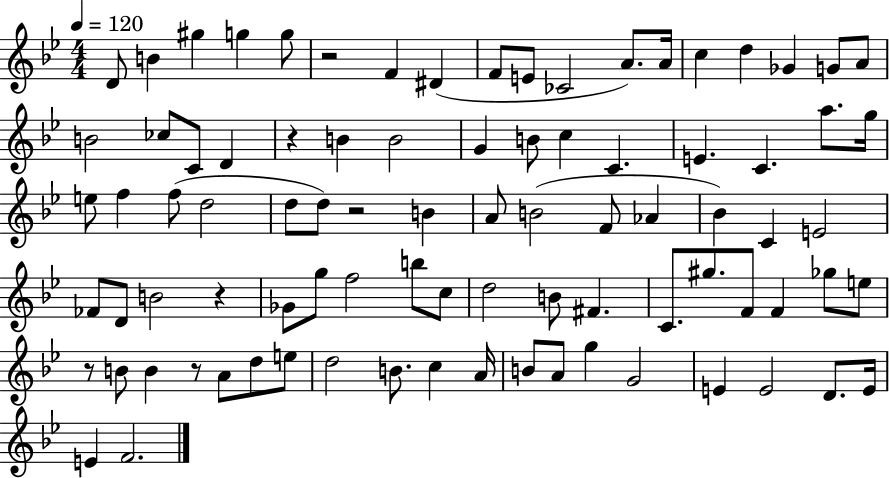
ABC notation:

X:1
T:
M:4/4
L:1/8
Q:1/4=120
K:Bb
D =B2 ^g2 =g2 =g | z4 F2 (^D2 | F =E _C4 A3/2) A/2 | c2 d2 _G2 =G A |
=B4 _c =C D2 | z2 =B2 =B4 | G2 =B c2 C3 | =E3 C3 a3/2 g/2 |
=e f2 (f d4 | d d) z4 =B2 | A (=B4 F _A2 | B2) C2 =E4 |
_F D =B4 z2 | _G =g f4 =b c | d4 =B ^F3 | C3/2 ^g3/2 F F2 _g =e |
z =B =B2 z A d =e | d4 =B3/2 c2 A/2 | =B A g2 G4 | =E2 =E4 D3/2 =E/2 |
=E2 F6 |]